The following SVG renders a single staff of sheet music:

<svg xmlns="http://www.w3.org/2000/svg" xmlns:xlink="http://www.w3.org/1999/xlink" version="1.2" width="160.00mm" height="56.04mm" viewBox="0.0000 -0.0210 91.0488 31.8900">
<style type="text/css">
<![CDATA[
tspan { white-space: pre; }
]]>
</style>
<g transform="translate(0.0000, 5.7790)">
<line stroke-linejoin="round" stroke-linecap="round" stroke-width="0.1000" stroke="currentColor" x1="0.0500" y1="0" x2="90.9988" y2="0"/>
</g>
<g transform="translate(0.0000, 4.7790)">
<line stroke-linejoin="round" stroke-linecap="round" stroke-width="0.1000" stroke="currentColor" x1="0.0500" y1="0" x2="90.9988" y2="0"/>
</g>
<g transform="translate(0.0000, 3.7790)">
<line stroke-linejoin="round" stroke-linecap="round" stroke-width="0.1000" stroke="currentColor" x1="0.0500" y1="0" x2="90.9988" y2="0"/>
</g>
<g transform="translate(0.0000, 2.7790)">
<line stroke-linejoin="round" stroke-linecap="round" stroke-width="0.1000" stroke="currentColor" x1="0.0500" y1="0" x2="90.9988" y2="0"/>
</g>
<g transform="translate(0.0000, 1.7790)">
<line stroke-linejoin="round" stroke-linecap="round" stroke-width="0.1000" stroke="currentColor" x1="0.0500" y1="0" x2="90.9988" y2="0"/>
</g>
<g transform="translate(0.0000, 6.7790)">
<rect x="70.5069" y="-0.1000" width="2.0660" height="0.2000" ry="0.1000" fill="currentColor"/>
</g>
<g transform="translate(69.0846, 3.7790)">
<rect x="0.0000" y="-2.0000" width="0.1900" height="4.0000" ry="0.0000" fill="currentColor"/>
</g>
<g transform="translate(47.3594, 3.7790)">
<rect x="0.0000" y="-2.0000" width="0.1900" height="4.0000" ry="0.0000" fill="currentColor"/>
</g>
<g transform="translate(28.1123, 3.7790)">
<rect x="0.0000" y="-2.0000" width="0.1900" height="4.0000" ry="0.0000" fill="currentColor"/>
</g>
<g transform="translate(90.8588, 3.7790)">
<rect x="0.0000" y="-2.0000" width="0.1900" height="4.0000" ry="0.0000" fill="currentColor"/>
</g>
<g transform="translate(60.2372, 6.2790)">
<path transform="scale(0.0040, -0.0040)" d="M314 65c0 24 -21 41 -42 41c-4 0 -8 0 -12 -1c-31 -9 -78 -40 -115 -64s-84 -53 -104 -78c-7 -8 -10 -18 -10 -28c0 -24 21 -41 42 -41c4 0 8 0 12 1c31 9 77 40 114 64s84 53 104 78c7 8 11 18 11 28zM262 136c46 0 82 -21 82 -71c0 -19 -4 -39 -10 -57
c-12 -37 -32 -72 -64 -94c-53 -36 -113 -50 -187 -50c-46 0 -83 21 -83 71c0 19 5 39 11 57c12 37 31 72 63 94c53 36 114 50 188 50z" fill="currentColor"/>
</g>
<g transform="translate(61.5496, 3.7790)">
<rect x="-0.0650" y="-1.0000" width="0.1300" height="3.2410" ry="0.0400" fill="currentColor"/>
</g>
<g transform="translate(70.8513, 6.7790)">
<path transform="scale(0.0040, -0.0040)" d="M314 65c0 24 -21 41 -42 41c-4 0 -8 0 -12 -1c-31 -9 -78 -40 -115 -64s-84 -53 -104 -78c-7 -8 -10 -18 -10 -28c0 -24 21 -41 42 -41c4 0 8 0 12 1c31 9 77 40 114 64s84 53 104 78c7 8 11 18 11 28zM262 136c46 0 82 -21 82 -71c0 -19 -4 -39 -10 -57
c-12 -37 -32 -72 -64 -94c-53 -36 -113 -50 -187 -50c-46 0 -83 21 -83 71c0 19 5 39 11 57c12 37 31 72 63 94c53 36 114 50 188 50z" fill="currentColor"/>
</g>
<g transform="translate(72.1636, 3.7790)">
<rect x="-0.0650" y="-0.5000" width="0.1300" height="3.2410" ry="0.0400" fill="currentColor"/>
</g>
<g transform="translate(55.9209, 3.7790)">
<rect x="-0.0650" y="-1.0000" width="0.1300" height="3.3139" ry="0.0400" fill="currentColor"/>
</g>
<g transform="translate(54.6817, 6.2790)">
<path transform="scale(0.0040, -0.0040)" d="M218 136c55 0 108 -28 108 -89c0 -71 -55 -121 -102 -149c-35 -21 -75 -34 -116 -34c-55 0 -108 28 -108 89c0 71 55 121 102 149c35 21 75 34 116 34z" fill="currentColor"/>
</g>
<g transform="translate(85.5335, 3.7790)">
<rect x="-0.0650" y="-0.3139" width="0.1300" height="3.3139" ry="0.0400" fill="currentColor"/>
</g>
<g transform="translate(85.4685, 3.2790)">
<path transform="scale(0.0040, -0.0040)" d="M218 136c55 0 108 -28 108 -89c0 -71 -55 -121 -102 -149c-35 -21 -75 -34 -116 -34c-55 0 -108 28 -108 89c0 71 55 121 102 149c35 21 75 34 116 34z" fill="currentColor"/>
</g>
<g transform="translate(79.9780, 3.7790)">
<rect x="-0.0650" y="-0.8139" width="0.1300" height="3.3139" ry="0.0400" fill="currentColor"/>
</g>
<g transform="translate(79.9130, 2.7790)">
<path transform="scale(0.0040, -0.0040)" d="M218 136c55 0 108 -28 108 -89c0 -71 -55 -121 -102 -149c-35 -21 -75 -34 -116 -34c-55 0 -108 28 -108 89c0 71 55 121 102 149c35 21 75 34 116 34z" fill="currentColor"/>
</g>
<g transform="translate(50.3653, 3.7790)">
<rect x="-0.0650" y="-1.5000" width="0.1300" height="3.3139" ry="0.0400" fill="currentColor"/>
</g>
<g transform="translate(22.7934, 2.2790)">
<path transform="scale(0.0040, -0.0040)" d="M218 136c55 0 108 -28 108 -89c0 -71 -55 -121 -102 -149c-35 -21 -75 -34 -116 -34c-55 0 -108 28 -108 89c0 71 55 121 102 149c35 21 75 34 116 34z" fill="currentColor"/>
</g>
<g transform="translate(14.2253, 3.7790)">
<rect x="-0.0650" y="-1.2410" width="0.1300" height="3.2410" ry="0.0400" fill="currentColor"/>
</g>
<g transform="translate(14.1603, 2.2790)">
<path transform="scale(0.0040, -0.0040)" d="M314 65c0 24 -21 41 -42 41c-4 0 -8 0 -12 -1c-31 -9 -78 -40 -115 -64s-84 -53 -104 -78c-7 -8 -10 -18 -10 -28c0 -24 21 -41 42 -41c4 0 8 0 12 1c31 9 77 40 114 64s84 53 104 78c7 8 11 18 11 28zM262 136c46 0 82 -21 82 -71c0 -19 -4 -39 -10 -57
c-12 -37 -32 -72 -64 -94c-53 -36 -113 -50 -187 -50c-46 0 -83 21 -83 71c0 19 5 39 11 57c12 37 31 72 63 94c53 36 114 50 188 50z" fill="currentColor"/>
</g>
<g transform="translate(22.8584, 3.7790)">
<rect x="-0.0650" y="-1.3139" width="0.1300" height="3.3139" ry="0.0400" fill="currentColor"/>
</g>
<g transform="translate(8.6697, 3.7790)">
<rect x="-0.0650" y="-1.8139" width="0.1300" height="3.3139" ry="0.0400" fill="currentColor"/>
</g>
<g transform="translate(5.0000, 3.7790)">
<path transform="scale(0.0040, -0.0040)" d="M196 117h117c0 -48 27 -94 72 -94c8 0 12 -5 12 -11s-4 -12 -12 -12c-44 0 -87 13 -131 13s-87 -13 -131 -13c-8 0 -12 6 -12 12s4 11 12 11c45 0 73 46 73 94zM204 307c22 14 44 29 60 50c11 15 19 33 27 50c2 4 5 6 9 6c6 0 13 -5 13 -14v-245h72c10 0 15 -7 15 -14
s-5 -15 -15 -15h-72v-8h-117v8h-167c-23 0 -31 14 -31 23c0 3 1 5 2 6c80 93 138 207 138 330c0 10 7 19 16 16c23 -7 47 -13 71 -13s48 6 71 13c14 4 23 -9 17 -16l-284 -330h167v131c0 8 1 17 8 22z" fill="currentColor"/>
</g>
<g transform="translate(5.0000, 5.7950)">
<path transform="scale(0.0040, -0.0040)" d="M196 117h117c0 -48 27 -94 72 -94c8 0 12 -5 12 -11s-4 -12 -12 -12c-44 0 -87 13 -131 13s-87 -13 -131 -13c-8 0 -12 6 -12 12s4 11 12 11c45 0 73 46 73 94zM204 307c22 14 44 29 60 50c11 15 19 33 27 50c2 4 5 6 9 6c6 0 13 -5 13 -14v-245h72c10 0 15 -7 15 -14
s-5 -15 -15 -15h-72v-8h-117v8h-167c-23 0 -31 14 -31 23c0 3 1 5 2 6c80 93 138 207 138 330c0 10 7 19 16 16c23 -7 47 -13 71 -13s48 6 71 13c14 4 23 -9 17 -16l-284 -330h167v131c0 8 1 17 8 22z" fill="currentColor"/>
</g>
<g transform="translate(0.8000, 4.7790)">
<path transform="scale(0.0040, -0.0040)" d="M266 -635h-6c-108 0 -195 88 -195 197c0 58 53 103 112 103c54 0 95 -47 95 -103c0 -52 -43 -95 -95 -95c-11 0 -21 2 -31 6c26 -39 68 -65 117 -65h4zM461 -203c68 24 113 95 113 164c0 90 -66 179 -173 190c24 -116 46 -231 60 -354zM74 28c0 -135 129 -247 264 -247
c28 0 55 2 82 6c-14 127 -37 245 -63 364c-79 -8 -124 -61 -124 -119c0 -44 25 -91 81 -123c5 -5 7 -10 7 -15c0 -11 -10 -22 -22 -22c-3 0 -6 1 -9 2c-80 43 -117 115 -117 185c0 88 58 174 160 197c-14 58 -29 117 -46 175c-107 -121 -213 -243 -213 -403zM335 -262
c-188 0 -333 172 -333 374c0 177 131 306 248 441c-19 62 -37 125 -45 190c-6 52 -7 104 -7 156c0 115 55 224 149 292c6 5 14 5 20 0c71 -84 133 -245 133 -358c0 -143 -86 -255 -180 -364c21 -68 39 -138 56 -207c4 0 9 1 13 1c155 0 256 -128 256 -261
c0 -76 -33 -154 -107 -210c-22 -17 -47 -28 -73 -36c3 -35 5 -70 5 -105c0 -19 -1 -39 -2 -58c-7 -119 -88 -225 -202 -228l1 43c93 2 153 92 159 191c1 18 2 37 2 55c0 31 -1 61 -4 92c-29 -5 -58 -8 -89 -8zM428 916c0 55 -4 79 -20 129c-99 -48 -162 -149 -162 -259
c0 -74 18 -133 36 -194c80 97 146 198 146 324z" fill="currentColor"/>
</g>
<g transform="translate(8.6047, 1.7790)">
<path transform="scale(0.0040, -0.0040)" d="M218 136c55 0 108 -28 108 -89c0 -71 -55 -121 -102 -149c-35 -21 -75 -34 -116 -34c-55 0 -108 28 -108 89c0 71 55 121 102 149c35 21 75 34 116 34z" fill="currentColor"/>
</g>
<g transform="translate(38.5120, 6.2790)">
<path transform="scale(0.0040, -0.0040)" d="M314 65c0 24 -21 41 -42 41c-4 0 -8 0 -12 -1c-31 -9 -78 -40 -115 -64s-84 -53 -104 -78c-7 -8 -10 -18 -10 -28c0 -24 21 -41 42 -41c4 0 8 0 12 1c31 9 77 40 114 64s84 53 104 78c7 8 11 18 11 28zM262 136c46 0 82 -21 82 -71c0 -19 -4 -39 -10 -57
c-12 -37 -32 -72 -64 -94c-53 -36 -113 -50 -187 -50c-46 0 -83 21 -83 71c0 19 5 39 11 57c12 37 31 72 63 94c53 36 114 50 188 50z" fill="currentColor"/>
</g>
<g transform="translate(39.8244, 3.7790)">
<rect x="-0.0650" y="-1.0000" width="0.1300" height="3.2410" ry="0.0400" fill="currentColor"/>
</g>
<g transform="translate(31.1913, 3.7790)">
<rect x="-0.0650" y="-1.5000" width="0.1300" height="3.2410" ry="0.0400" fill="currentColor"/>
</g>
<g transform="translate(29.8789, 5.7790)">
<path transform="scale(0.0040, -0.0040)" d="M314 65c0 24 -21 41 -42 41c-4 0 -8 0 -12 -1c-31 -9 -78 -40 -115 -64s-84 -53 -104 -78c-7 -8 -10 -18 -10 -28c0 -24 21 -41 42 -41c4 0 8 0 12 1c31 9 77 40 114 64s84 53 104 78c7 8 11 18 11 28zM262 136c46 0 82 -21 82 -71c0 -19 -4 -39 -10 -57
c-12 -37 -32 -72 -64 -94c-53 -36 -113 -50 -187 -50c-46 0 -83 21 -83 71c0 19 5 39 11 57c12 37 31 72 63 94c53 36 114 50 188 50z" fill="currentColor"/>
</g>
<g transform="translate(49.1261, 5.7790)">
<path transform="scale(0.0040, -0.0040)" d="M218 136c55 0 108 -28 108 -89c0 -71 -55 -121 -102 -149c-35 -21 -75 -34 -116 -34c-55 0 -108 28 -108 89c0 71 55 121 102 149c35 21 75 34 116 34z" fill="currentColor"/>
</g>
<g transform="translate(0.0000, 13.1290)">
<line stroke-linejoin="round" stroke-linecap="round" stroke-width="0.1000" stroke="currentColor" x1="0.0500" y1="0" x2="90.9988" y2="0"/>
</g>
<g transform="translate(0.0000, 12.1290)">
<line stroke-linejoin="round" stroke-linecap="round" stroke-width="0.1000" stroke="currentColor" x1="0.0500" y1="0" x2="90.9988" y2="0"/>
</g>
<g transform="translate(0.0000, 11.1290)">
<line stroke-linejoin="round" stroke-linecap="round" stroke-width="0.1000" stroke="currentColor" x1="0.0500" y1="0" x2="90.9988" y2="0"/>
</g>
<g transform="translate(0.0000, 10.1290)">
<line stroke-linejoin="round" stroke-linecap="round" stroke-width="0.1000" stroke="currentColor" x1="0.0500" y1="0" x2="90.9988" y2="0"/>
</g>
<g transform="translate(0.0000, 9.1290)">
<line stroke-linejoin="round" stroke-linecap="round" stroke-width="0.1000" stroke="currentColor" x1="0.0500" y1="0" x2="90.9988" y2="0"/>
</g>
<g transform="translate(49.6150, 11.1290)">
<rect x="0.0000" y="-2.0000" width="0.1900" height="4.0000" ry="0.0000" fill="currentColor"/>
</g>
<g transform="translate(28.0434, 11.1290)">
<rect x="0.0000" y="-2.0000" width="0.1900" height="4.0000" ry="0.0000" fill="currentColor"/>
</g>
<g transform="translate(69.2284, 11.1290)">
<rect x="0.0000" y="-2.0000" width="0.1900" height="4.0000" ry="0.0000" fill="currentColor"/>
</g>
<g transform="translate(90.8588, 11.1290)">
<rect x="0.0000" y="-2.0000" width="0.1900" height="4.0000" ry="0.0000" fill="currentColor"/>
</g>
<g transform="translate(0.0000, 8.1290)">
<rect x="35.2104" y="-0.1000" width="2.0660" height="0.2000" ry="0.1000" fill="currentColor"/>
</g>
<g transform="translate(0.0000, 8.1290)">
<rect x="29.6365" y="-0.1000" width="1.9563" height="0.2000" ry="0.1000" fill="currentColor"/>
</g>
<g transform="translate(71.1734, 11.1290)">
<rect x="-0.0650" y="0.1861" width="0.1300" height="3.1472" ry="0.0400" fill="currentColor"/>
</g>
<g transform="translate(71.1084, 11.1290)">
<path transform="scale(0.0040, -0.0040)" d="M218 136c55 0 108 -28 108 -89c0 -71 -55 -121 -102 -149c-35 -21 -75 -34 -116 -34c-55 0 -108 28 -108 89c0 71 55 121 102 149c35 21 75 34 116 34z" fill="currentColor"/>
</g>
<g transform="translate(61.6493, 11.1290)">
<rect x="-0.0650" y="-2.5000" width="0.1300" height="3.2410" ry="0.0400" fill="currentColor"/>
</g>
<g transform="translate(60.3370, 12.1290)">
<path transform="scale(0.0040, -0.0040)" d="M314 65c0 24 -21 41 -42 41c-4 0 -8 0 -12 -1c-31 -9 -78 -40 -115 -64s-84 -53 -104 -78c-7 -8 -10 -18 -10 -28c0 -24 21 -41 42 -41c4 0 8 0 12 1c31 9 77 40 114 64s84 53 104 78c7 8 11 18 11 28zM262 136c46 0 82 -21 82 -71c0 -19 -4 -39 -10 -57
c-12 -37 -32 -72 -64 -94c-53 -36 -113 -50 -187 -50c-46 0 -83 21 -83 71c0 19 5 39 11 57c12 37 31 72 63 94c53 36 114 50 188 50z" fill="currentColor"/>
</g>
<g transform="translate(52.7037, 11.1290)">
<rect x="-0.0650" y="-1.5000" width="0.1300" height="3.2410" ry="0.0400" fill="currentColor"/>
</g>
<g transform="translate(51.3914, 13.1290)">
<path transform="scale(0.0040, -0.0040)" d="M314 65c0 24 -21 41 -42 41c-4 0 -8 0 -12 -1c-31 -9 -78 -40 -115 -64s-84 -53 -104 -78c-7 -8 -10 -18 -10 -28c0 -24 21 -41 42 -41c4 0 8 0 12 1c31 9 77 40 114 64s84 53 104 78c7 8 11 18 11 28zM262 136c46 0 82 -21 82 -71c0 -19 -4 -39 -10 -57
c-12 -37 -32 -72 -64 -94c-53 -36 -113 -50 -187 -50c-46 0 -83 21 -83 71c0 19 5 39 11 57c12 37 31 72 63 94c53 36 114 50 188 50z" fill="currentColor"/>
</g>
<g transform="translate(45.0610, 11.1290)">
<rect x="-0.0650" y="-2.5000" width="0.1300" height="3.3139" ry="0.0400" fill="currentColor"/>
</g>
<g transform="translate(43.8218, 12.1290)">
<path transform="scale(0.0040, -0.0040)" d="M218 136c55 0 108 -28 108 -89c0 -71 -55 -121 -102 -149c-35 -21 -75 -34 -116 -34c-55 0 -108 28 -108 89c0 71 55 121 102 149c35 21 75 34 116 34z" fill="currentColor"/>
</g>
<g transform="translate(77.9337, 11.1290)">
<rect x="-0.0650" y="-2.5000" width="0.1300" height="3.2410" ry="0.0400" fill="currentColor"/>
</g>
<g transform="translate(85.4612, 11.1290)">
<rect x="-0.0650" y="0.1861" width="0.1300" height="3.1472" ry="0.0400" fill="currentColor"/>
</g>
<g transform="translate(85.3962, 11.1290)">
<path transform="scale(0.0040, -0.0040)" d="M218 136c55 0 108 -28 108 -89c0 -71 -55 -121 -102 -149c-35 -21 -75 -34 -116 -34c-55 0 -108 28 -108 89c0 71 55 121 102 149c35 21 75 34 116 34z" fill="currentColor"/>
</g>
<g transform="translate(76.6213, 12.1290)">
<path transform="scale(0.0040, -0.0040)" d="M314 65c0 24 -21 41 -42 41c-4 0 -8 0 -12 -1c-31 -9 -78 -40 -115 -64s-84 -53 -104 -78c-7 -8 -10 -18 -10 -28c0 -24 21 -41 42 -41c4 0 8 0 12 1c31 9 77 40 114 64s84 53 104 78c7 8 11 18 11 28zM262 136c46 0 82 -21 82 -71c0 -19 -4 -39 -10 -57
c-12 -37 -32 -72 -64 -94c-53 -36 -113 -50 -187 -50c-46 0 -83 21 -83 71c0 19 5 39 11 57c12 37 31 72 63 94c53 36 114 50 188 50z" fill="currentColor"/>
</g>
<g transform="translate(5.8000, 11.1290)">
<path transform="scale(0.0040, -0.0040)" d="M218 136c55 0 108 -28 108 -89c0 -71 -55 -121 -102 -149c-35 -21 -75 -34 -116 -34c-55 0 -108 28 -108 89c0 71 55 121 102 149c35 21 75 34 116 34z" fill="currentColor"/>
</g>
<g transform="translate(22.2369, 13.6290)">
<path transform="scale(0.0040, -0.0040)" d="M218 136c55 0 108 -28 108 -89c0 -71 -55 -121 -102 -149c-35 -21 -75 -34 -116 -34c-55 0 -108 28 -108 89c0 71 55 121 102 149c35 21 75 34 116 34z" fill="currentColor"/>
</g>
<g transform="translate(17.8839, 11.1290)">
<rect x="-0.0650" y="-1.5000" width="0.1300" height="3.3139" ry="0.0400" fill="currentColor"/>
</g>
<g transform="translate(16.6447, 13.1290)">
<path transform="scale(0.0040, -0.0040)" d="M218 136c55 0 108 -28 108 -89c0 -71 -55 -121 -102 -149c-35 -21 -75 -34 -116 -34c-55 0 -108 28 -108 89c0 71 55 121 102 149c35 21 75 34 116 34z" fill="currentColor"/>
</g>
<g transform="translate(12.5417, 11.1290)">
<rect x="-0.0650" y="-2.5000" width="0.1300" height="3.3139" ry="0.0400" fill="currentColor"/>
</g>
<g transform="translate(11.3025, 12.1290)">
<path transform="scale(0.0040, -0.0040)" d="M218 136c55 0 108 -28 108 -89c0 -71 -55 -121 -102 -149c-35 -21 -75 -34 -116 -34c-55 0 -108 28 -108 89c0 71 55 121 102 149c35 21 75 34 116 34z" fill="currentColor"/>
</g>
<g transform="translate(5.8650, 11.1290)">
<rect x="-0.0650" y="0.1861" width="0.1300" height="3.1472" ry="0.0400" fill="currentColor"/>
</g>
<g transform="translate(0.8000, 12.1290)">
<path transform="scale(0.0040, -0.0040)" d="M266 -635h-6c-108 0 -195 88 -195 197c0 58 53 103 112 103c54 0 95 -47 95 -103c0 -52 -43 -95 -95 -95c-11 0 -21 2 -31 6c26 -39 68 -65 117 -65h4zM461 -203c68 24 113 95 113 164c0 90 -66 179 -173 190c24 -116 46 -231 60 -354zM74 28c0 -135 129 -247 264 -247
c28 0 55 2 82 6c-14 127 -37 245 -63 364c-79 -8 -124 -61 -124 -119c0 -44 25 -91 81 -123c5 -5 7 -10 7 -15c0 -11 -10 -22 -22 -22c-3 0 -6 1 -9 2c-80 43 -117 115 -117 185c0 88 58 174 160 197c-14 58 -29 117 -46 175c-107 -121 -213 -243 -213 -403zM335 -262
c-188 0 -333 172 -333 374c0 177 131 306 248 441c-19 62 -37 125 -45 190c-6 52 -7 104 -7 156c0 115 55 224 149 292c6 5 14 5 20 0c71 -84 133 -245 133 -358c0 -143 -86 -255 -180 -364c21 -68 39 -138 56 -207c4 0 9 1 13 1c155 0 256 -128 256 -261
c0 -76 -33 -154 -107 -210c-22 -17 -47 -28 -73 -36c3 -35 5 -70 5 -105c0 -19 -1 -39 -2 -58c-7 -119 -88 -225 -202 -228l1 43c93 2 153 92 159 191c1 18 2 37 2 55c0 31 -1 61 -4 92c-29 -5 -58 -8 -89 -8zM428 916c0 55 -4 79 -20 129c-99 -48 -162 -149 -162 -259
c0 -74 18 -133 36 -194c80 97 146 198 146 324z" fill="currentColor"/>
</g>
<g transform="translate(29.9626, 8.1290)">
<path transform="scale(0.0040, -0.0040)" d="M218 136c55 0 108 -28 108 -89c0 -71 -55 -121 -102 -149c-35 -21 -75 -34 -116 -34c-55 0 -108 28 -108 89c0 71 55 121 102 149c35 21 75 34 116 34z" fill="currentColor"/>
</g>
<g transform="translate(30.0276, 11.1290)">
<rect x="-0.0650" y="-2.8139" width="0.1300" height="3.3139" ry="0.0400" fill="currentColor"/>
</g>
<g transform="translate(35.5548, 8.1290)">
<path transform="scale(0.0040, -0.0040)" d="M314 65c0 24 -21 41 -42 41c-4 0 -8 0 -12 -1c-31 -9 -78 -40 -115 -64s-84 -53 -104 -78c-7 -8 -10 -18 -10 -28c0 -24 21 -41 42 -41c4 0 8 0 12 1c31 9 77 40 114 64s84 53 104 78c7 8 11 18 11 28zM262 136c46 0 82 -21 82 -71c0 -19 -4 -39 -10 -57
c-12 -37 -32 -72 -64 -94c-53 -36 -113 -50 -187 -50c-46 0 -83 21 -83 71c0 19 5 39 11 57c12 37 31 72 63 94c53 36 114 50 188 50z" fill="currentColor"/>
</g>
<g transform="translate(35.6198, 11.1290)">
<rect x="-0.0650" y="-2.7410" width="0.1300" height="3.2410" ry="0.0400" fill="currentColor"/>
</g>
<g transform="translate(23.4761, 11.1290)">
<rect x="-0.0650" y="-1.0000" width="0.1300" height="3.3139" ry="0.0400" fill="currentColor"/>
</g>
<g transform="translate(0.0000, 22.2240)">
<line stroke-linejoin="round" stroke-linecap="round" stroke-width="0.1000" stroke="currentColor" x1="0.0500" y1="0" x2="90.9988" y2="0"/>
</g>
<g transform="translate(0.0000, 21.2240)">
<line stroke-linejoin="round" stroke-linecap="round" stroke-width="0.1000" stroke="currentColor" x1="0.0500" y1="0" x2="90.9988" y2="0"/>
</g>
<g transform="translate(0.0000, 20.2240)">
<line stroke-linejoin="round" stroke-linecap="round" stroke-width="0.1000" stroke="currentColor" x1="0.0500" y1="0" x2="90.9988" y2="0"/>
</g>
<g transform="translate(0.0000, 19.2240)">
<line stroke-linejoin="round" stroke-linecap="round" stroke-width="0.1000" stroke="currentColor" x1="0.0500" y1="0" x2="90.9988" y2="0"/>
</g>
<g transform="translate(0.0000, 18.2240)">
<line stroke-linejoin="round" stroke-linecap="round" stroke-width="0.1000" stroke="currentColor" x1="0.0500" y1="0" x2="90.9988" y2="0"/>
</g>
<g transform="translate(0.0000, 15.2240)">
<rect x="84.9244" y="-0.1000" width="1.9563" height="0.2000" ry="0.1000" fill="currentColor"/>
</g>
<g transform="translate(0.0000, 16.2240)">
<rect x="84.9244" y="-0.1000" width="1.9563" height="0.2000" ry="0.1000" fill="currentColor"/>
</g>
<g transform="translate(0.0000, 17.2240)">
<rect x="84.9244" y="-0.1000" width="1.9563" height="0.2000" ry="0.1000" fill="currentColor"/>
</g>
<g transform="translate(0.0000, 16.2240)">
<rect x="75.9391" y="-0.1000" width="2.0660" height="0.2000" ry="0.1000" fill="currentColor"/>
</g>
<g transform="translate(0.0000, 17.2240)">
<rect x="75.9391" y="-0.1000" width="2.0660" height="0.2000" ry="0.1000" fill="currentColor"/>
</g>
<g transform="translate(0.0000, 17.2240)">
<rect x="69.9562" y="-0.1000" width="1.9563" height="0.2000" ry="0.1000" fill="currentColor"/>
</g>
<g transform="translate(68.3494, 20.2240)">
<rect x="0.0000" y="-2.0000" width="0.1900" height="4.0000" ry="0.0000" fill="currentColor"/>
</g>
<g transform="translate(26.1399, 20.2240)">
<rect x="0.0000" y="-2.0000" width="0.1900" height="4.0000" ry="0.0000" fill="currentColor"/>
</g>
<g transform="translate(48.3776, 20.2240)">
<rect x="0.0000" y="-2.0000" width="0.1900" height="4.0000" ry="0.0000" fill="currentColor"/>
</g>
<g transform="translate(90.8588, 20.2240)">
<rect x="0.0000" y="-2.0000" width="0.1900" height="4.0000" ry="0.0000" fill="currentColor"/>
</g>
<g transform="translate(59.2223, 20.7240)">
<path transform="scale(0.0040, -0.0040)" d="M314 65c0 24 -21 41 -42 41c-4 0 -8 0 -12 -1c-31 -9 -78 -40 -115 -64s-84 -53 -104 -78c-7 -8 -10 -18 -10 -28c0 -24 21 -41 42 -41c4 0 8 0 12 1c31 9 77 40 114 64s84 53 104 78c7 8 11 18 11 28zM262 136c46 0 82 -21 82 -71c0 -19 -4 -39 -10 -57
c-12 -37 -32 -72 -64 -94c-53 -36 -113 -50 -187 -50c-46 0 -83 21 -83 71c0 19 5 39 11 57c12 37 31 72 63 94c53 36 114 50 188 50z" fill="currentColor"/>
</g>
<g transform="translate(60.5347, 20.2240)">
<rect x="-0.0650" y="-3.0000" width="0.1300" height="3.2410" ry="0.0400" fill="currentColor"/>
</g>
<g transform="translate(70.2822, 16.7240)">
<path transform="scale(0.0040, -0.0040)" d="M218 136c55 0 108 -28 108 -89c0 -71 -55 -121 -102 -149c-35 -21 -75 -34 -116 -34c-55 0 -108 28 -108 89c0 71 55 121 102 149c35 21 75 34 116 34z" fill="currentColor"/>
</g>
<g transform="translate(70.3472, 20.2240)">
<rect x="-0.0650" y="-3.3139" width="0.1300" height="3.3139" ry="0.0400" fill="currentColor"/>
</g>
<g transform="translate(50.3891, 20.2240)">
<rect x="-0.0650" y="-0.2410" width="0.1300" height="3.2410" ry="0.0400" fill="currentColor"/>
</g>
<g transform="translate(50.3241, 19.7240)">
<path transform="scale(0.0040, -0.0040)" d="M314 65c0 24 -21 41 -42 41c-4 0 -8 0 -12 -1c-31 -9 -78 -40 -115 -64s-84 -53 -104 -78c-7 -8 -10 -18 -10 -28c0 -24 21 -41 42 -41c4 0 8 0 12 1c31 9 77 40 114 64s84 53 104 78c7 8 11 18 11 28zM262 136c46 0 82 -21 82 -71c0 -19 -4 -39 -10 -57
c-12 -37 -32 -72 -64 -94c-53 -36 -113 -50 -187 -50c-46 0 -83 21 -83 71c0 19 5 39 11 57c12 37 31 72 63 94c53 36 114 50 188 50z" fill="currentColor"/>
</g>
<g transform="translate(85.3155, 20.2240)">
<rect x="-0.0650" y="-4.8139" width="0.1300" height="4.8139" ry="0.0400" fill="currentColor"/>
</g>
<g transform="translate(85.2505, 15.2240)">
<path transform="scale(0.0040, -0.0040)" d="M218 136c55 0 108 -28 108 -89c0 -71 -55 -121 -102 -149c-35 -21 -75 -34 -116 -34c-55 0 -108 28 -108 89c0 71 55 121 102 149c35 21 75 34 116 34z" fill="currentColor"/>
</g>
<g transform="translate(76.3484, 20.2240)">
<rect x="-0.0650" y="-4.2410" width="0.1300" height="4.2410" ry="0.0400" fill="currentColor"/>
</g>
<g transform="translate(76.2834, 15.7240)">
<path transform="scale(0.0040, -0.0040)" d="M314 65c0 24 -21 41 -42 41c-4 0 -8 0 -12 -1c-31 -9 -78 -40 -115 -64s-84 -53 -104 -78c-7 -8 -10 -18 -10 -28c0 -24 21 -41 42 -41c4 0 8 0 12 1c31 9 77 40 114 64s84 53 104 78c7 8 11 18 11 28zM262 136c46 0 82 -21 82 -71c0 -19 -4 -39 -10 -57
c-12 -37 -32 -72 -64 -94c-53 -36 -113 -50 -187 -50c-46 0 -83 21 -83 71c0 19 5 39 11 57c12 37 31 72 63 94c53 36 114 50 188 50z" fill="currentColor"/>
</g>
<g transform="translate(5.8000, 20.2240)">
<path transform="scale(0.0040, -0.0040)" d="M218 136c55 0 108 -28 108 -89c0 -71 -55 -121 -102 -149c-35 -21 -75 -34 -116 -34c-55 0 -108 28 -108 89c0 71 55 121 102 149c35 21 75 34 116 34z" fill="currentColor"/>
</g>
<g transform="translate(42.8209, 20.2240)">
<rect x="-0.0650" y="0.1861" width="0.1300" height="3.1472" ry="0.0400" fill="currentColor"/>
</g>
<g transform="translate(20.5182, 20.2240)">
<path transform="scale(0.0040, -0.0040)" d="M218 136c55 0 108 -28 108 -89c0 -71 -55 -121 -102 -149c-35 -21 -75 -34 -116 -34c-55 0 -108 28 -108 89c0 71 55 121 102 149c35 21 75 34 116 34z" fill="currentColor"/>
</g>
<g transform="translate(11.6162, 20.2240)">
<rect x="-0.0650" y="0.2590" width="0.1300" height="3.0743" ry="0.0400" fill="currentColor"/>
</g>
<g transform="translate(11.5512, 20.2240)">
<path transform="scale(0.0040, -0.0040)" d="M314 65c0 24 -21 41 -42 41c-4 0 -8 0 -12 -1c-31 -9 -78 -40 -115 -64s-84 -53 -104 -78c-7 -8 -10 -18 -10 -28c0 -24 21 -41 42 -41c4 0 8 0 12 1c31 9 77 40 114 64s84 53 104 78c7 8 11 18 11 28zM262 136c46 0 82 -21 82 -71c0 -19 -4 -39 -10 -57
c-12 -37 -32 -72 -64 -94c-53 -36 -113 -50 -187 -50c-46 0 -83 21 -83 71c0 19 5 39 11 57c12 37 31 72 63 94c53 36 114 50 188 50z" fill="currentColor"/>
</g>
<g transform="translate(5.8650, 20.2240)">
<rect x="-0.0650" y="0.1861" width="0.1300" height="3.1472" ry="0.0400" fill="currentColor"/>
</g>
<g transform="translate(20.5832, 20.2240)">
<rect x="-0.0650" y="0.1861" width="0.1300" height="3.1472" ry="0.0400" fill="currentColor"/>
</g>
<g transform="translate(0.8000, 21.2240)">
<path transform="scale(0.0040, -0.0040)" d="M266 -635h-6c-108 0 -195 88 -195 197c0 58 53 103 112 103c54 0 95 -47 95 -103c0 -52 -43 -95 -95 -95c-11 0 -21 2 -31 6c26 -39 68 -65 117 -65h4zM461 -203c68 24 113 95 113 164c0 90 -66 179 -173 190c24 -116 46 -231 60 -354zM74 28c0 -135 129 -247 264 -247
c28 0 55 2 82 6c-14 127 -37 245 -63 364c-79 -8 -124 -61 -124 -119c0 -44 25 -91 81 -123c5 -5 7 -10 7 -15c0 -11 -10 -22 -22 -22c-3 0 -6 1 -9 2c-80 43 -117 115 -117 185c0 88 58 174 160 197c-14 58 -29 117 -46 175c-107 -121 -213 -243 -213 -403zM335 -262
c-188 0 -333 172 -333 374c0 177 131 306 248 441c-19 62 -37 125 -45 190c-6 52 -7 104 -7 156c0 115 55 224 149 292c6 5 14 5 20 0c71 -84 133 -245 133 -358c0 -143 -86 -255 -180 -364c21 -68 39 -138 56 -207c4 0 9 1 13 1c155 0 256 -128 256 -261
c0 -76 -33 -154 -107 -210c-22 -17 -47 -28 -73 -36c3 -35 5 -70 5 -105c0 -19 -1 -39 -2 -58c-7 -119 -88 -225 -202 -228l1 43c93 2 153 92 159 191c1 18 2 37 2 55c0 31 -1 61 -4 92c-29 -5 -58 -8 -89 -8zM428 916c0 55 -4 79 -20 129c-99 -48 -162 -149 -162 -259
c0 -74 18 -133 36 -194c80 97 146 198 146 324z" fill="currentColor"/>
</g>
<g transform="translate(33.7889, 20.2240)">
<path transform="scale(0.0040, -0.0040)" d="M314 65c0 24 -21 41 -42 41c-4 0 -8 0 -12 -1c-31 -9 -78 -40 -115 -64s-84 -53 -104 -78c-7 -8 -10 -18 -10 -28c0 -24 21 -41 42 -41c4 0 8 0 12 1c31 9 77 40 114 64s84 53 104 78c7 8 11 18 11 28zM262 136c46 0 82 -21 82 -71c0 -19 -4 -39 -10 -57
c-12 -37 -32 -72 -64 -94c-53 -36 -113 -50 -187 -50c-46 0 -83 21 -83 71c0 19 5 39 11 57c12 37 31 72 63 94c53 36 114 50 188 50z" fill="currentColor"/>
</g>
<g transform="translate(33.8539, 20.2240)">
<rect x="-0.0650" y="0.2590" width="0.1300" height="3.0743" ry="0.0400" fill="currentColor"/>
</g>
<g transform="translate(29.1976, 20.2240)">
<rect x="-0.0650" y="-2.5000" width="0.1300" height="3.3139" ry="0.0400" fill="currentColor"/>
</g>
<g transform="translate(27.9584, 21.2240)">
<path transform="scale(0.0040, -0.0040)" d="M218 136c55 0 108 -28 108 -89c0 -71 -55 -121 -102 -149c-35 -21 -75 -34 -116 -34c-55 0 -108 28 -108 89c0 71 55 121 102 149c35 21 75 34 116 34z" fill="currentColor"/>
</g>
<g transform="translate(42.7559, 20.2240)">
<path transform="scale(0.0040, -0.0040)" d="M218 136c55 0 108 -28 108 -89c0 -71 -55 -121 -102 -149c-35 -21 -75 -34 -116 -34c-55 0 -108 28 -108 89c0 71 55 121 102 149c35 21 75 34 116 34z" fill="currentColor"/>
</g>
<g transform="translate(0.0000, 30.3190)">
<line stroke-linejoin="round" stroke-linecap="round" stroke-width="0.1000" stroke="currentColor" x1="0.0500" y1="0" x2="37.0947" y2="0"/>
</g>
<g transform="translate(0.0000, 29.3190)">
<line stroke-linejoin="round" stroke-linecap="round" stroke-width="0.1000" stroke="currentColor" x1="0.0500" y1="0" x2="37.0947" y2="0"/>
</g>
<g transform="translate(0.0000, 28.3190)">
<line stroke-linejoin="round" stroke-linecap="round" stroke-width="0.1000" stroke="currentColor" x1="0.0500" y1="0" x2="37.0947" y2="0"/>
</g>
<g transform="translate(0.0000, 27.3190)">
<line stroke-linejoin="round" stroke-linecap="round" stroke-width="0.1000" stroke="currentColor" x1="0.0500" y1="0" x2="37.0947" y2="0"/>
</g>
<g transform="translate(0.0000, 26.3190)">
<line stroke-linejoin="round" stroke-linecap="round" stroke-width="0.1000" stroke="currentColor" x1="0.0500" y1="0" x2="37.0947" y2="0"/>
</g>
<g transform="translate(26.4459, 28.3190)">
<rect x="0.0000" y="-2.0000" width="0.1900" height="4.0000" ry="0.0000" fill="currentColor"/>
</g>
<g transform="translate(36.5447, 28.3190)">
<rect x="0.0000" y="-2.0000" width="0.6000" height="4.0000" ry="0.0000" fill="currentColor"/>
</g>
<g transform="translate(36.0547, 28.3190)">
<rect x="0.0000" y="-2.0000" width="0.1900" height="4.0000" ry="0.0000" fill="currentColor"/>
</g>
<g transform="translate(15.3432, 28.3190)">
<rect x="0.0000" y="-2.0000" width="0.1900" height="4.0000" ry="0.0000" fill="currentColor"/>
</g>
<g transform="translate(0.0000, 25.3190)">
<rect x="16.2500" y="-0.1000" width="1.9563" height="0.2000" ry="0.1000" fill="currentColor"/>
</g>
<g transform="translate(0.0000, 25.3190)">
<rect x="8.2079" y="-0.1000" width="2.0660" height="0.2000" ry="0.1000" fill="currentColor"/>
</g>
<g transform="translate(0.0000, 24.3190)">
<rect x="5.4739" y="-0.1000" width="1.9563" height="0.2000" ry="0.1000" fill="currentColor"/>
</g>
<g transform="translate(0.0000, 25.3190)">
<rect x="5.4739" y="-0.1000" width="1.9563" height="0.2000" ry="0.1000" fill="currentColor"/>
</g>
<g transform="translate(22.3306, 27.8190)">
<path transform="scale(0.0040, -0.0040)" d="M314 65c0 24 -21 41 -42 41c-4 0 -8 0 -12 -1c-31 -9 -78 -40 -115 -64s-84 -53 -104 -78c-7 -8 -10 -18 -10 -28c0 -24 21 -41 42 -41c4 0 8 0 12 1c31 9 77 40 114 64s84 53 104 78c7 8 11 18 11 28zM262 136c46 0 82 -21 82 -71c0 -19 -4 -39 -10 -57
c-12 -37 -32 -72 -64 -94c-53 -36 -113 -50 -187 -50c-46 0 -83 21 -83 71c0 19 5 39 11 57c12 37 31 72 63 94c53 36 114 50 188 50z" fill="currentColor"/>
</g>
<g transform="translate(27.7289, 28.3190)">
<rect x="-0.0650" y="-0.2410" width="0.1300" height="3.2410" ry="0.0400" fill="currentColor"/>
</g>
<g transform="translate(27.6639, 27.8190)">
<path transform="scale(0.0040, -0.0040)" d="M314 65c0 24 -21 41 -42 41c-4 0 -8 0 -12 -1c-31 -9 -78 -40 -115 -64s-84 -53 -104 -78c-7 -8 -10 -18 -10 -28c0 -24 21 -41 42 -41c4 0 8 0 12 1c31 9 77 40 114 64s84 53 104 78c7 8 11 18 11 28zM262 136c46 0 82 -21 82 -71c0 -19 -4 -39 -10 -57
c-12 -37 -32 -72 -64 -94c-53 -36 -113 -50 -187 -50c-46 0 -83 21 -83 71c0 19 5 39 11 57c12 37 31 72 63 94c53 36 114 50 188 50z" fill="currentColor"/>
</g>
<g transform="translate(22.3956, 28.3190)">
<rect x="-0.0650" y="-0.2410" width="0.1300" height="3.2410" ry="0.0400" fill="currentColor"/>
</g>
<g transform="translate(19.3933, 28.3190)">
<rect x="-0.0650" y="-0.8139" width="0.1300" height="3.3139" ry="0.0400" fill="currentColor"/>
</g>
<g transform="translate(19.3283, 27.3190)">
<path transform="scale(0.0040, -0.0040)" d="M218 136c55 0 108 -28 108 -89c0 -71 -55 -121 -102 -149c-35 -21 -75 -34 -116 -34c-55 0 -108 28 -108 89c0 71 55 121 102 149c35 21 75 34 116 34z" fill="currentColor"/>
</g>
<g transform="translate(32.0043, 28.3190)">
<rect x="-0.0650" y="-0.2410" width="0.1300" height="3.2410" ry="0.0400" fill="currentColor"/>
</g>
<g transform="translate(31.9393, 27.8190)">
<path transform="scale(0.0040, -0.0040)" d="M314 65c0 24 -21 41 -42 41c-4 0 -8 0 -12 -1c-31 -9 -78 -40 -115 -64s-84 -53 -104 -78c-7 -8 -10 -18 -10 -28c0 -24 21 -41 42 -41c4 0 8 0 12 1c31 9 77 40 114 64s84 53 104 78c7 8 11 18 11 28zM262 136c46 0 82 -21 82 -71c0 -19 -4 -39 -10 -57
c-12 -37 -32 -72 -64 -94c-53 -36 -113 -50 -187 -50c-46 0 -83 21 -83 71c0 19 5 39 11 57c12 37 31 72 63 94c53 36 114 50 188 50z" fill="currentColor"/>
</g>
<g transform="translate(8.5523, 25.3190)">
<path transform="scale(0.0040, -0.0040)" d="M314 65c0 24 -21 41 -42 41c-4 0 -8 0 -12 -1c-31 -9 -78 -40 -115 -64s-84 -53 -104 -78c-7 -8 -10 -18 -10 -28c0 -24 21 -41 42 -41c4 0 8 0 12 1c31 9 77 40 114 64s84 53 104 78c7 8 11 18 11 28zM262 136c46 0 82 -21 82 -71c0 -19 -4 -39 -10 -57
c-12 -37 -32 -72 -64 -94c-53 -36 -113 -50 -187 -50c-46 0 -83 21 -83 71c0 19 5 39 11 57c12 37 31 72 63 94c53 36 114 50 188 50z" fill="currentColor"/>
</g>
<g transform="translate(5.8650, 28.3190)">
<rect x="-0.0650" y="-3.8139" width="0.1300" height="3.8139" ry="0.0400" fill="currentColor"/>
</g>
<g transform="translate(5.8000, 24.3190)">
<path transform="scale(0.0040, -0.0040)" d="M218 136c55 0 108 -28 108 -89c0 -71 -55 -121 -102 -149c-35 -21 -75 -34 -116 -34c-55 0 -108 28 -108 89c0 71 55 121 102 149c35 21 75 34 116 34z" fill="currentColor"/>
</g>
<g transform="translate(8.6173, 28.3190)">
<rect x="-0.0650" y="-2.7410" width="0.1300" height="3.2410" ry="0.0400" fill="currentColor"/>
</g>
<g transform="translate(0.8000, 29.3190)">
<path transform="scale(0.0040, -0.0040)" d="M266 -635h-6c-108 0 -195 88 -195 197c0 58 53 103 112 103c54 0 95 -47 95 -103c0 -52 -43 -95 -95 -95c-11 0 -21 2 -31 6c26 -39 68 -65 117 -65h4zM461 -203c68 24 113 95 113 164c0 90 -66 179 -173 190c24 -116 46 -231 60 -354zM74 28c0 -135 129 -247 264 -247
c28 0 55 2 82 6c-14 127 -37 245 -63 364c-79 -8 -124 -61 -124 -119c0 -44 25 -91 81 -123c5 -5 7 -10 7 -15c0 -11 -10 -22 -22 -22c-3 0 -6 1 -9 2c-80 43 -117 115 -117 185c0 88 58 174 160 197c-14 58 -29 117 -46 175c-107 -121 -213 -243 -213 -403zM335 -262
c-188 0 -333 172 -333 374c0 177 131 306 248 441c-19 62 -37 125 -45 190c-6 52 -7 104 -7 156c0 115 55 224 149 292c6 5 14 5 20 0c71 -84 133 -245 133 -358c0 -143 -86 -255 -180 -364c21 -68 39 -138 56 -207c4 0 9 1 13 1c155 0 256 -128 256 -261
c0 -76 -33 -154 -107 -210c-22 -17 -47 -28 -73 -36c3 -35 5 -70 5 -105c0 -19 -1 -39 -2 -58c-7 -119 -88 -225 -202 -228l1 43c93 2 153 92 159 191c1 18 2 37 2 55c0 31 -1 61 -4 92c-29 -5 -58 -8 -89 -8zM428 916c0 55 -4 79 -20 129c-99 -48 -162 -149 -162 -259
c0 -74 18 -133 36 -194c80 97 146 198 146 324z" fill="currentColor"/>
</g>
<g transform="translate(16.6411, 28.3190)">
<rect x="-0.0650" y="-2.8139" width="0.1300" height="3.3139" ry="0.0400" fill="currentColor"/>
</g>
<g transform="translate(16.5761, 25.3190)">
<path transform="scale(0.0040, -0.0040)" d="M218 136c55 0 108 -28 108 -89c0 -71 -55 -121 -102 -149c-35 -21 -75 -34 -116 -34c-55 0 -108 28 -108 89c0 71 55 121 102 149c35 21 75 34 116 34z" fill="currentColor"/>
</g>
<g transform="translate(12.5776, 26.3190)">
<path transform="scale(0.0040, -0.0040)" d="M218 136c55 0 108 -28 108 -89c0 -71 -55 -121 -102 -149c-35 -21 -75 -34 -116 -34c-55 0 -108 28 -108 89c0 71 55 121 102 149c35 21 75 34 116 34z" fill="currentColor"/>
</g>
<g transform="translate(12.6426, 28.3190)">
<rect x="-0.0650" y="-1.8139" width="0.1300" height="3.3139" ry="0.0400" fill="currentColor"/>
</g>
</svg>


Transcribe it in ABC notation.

X:1
T:
M:4/4
L:1/8
K:C
f2 e4 e2 | E4 D4 | E2 D2 D4 | C4 d2 c2 |
B2 G2 E2 D2 | a2 a4 G2 | E4 G4 | B2 G4 B2 |
B2 B4 B2 | G2 B4 B2 | c4 A4 | b2 d'4 e'2 |
c'2 a4 f2 | a2 d2 c4 | c4 c4 |]